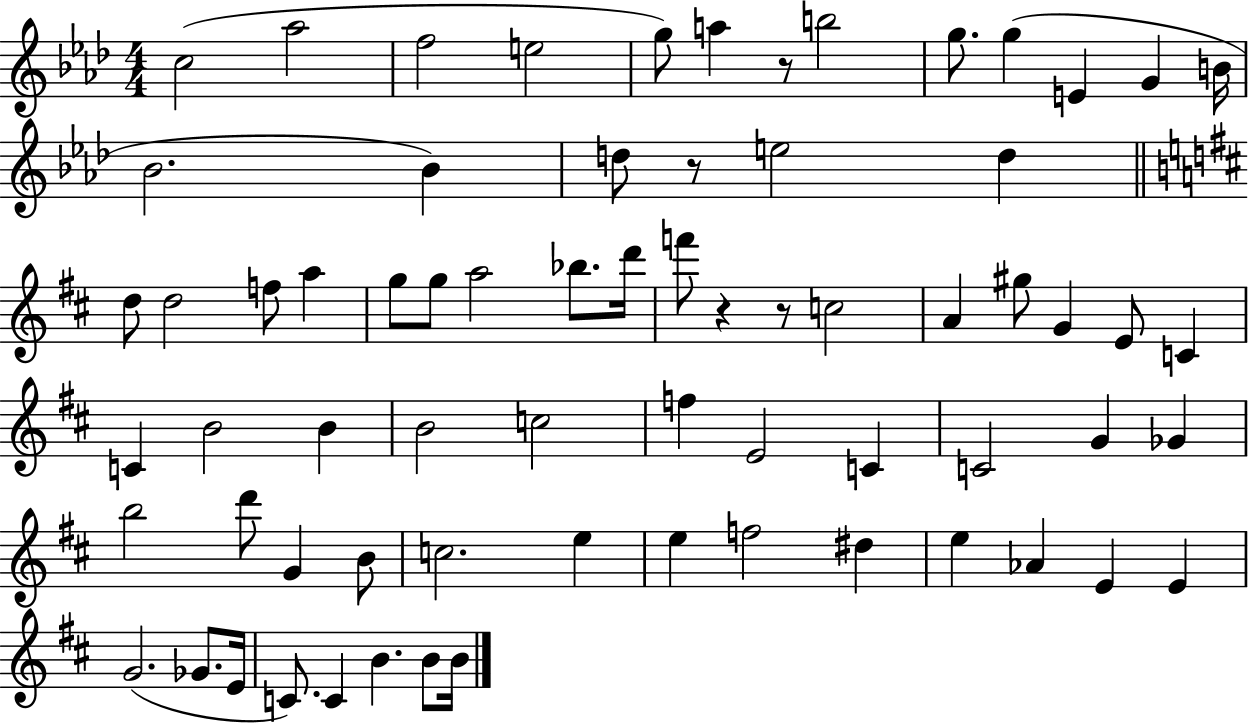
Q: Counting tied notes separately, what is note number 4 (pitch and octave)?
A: E5